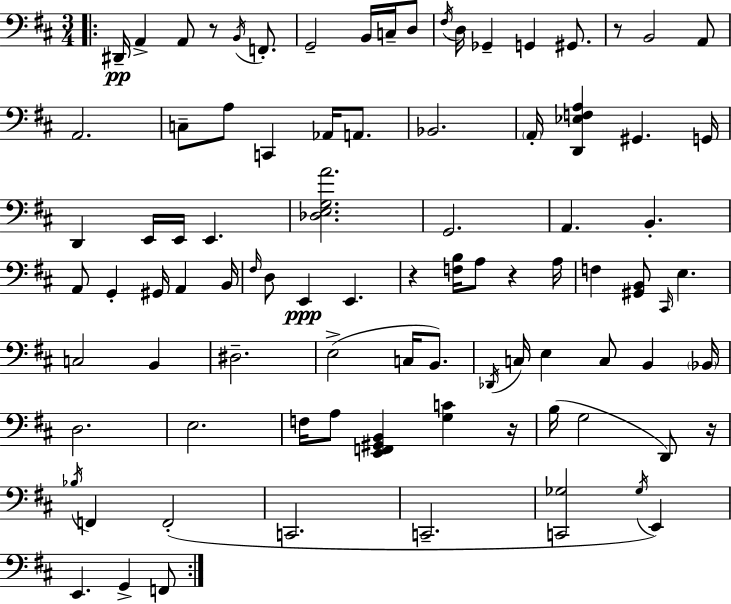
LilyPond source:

{
  \clef bass
  \numericTimeSignature
  \time 3/4
  \key d \major
  \repeat volta 2 { \bar ".|:" dis,16--\pp a,4-> a,8 r8 \acciaccatura { b,16 } f,8.-. | g,2-- b,16 c16-- d8 | \acciaccatura { fis16 } d16 ges,4-- g,4 gis,8. | r8 b,2 a,8 | \break a,2. | c8-- a8 c,4 aes,16 a,8. | bes,2. | \parenthesize a,16-. <d, ees f a>4 gis,4. g,16 | \break d,4 e,16 e,16 e,4. | <des e g a'>2. | g,2. | a,4. b,4.-. | \break a,8 g,4-. gis,16 a,4 b,16 | \grace { fis16 } d8 e,4\ppp e,4. | r4 <f b>16 a8 r4 a16 | f4 <gis, b,>8 \grace { cis,16 } e4. | \break c2 b,4 | dis2.-- | e2->( c16 b,8.) | \acciaccatura { des,16 } c16 e4 c8 b,4 \parenthesize bes,16 | \break d2. | e2. | f16 a8 <e, f, gis, b,>4 <g c'>4 r16 | b16( g2 d,8) r16 | \break \acciaccatura { bes16 } f,4 f,2-.( | c,2. | c,2.-- | <c, ges>2 \acciaccatura { ges16 }) e,4 | \break e,4. g,4-> f,8 | }
}